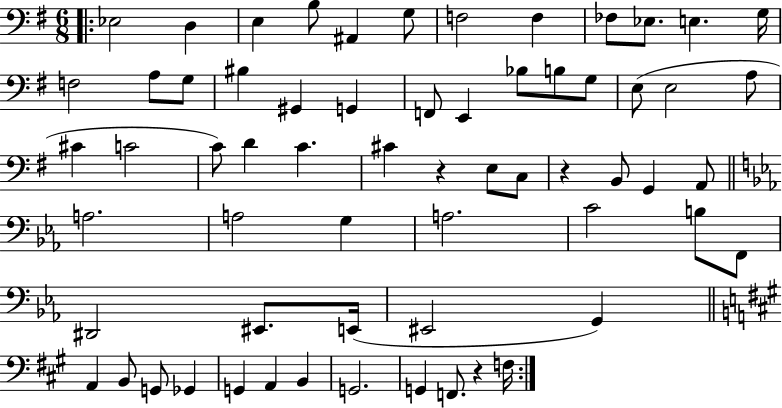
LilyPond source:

{
  \clef bass
  \numericTimeSignature
  \time 6/8
  \key g \major
  \repeat volta 2 { \bar ".|:" ees2 d4 | e4 b8 ais,4 g8 | f2 f4 | fes8 ees8. e4. g16 | \break f2 a8 g8 | bis4 gis,4 g,4 | f,8 e,4 bes8 b8 g8 | e8( e2 a8 | \break cis'4 c'2 | c'8) d'4 c'4. | cis'4 r4 e8 c8 | r4 b,8 g,4 a,8 | \break \bar "||" \break \key ees \major a2. | a2 g4 | a2. | c'2 b8 f,8 | \break dis,2 eis,8. e,16( | eis,2 g,4) | \bar "||" \break \key a \major a,4 b,8 g,8 ges,4 | g,4 a,4 b,4 | g,2. | g,4 f,8. r4 f16 | \break }
}